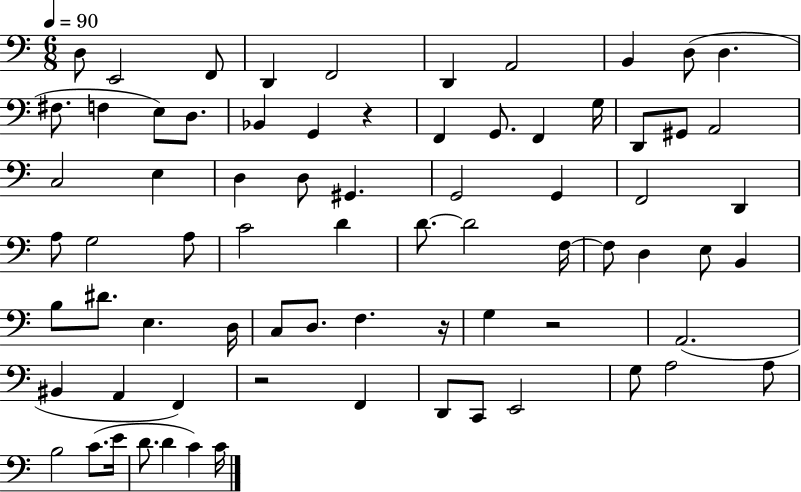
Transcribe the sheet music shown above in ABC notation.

X:1
T:
M:6/8
L:1/8
Q:1/4=90
K:C clef=bass
D, E,,4 F,, | D,,2 F,,4 | D,,2 A,,4 | B,,2 (D, D,3 |
^F,3/2 =F,2 E,) D,3/2 | _B,,2 G,,2 z2 | F,,2 G,,3/2 F,,2 G,/2 | D,, ^G,, A,,4 |
C,4 E,2 | D,2 D, ^G,,3 | G,,4 G,,2 | F,,4 D,,2 |
A, G,4 A, | C4 D2 | D3/2- D4 F,/2- | F, D,2 E, B,,2 |
B, ^D3/2 E,3 =D,/2 | C, D,3/2 F,3 z/2 | G,2 z4 | (A,,6 |
^B,,2 A,,2 F,,2) | z4 F,,2 | D,, C,, E,,4 | G, A,4 A, |
B,4 (C3/2 E/2 | D3/2 D2 C2) C/2 |]